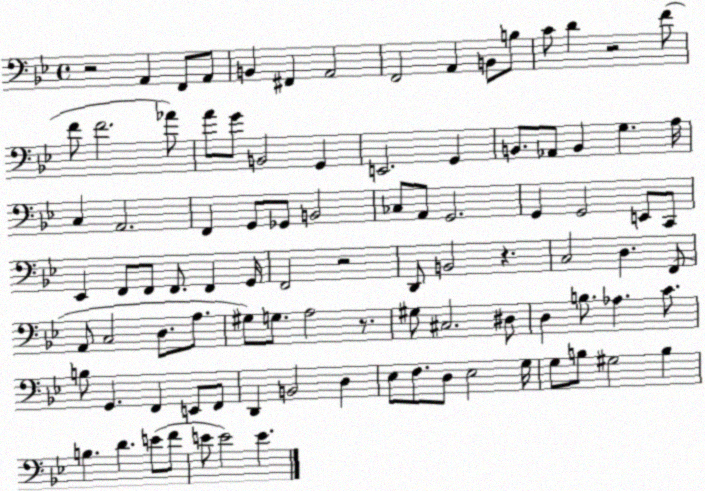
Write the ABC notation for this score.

X:1
T:
M:C
L:1/8
K:Bb clef=bass
z4 A,,2 F,, A,, | =B,,2 ^F,,2 A,,4 | F,,4 A,,2 =B,, =B, | C D2 z4 (F |
F F6 _A) | A G =B,,4 G,,2 | =E,,6 G,,2 | =B,,3/2 _A,, =B,,2 G,3 =A,/2 |
C,2 A,,6 | F,,2 G,, _G,, =B,,4 | _C, A,, G,,6 | G,,2 G,,4 =E,, C,, |
E,,2 F,, F,, F,,3/2 F,,2 G,,/2 | F,,4 z4 | D,, =B,,4 z3 | C,4 D,3 (F,, |
A,, C,4 D,3/2 A,3/2 | ^G,) =G,3/2 A,4 z3/2 | ^G, ^C,6 ^D, | D,2 =B,3/2 _A,3 C3/2 |
=B, G,,3 F,,2 =E,, F,, | D,,2 =B,,4 D,2 | E, F,3/2 D, E,4 G,/2 | G, =B, ^G,4 =B,2 |
=B,3 D3 (=E F | =E =E4) =E3 |]